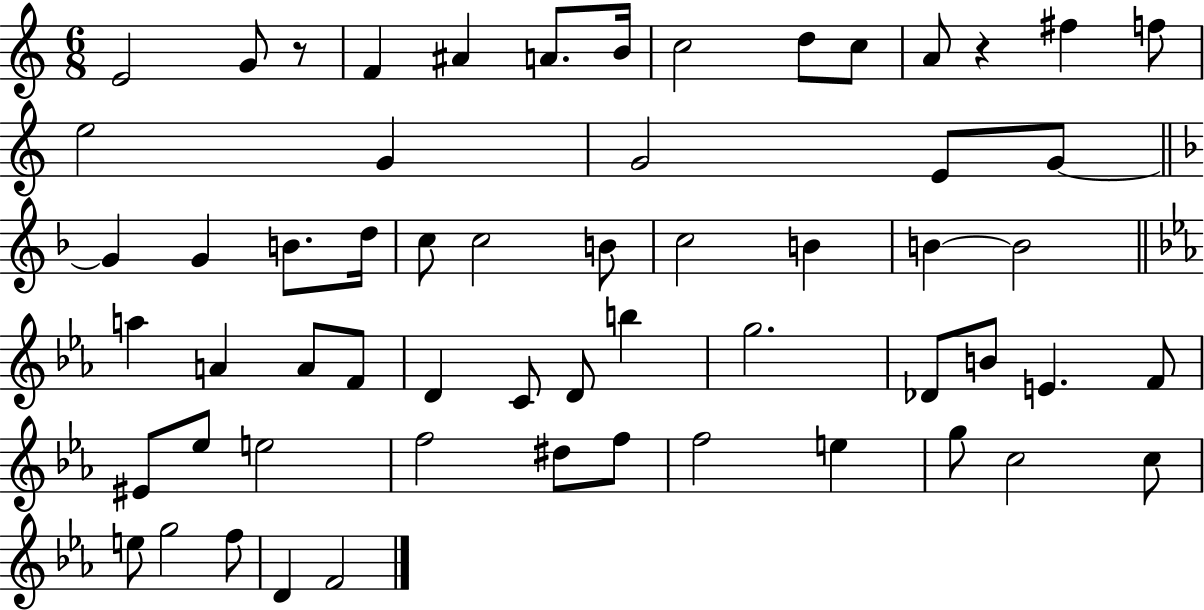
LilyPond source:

{
  \clef treble
  \numericTimeSignature
  \time 6/8
  \key c \major
  e'2 g'8 r8 | f'4 ais'4 a'8. b'16 | c''2 d''8 c''8 | a'8 r4 fis''4 f''8 | \break e''2 g'4 | g'2 e'8 g'8~ | \bar "||" \break \key f \major g'4 g'4 b'8. d''16 | c''8 c''2 b'8 | c''2 b'4 | b'4~ b'2 | \break \bar "||" \break \key c \minor a''4 a'4 a'8 f'8 | d'4 c'8 d'8 b''4 | g''2. | des'8 b'8 e'4. f'8 | \break eis'8 ees''8 e''2 | f''2 dis''8 f''8 | f''2 e''4 | g''8 c''2 c''8 | \break e''8 g''2 f''8 | d'4 f'2 | \bar "|."
}